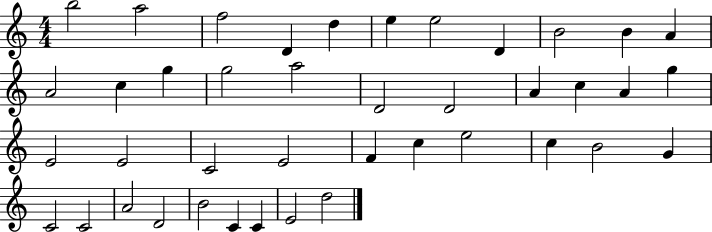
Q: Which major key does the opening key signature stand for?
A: C major